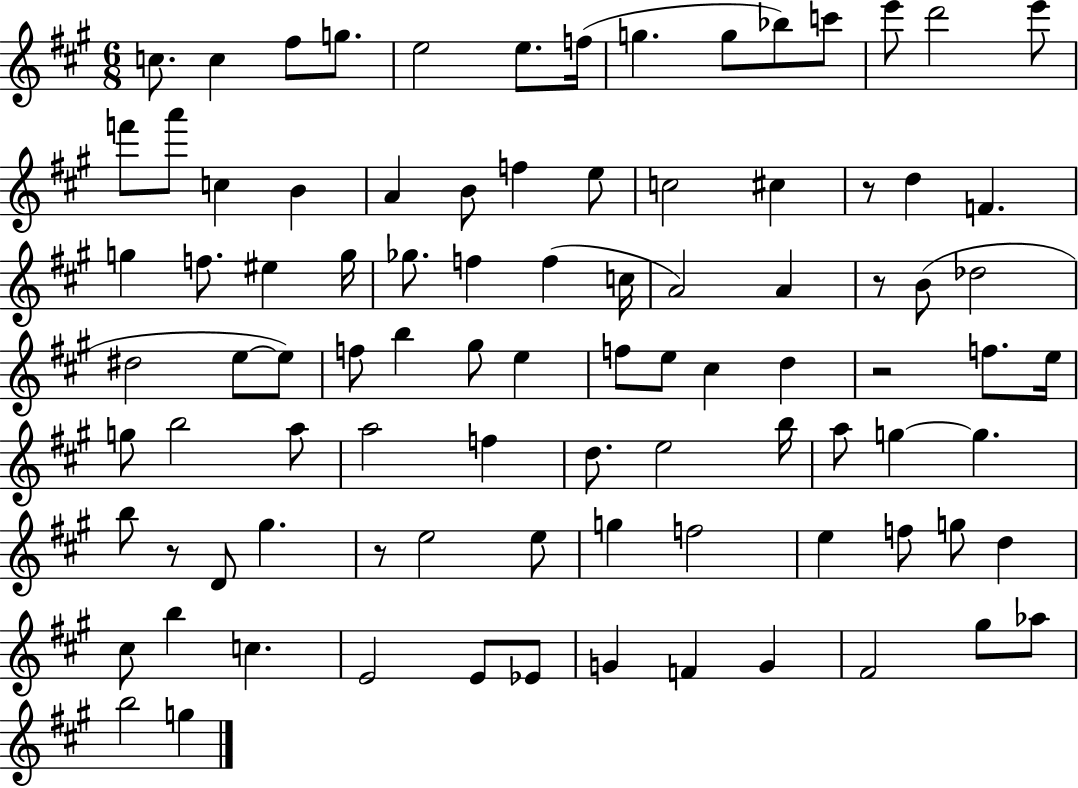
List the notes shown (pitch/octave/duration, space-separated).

C5/e. C5/q F#5/e G5/e. E5/h E5/e. F5/s G5/q. G5/e Bb5/e C6/e E6/e D6/h E6/e F6/e A6/e C5/q B4/q A4/q B4/e F5/q E5/e C5/h C#5/q R/e D5/q F4/q. G5/q F5/e. E#5/q G5/s Gb5/e. F5/q F5/q C5/s A4/h A4/q R/e B4/e Db5/h D#5/h E5/e E5/e F5/e B5/q G#5/e E5/q F5/e E5/e C#5/q D5/q R/h F5/e. E5/s G5/e B5/h A5/e A5/h F5/q D5/e. E5/h B5/s A5/e G5/q G5/q. B5/e R/e D4/e G#5/q. R/e E5/h E5/e G5/q F5/h E5/q F5/e G5/e D5/q C#5/e B5/q C5/q. E4/h E4/e Eb4/e G4/q F4/q G4/q F#4/h G#5/e Ab5/e B5/h G5/q